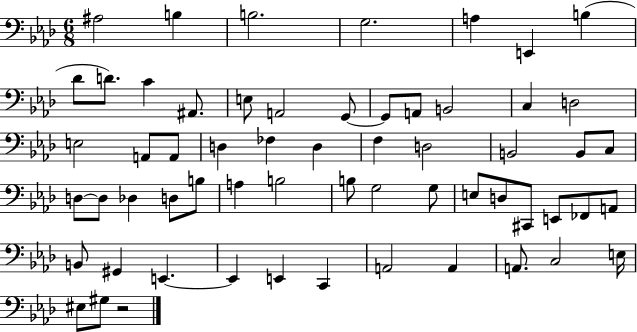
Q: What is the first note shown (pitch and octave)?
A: A#3